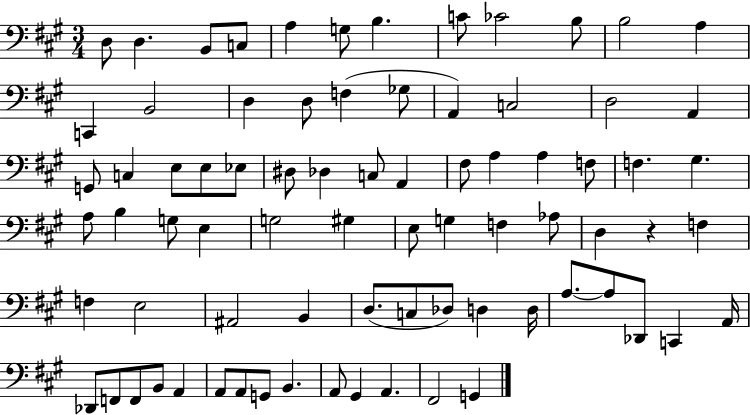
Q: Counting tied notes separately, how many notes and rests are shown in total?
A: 78